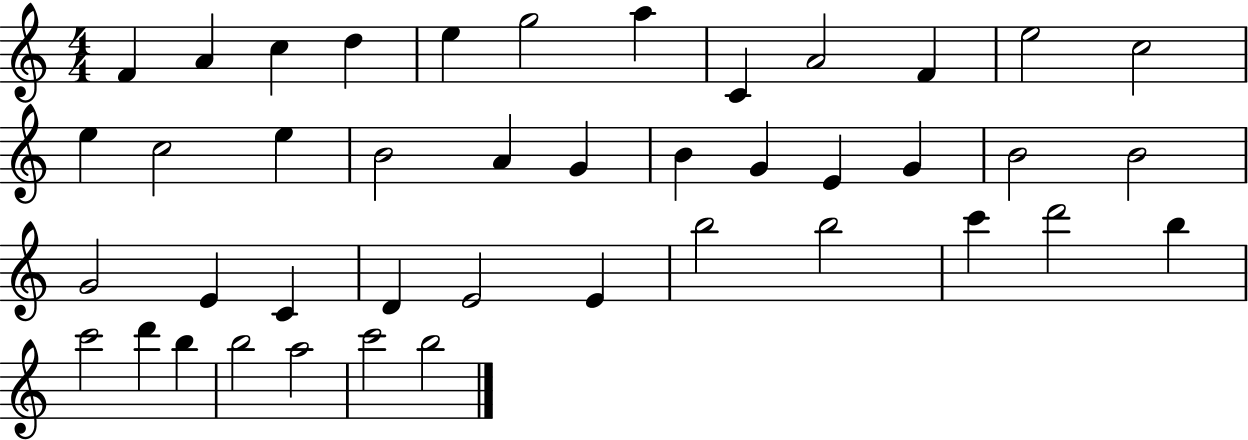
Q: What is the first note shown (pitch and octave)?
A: F4